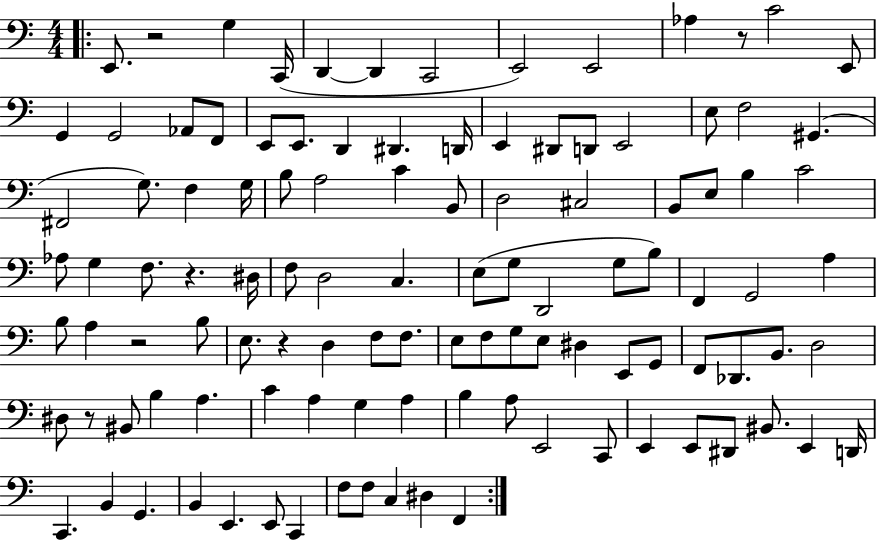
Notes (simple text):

E2/e. R/h G3/q C2/s D2/q D2/q C2/h E2/h E2/h Ab3/q R/e C4/h E2/e G2/q G2/h Ab2/e F2/e E2/e E2/e. D2/q D#2/q. D2/s E2/q D#2/e D2/e E2/h E3/e F3/h G#2/q. F#2/h G3/e. F3/q G3/s B3/e A3/h C4/q B2/e D3/h C#3/h B2/e E3/e B3/q C4/h Ab3/e G3/q F3/e. R/q. D#3/s F3/e D3/h C3/q. E3/e G3/e D2/h G3/e B3/e F2/q G2/h A3/q B3/e A3/q R/h B3/e E3/e. R/q D3/q F3/e F3/e. E3/e F3/e G3/e E3/e D#3/q E2/e G2/e F2/e Db2/e. B2/e. D3/h D#3/e R/e B#2/e B3/q A3/q. C4/q A3/q G3/q A3/q B3/q A3/e E2/h C2/e E2/q E2/e D#2/e B#2/e. E2/q D2/s C2/q. B2/q G2/q. B2/q E2/q. E2/e C2/q F3/e F3/e C3/q D#3/q F2/q